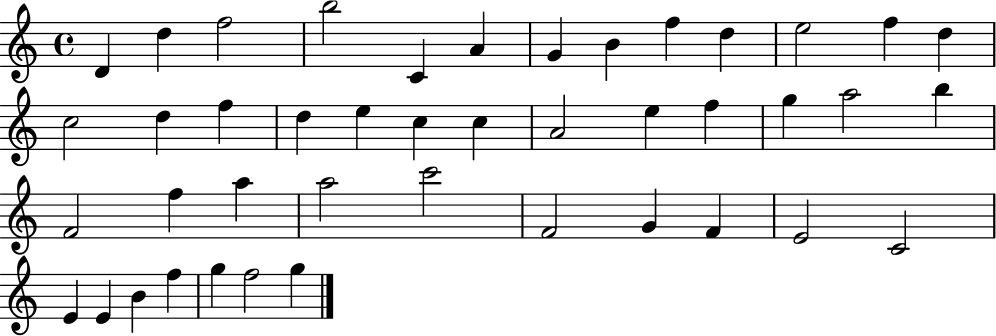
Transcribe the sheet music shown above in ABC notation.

X:1
T:
M:C
L:1/8
K:C
D2 d2 f4 | b4 C2 A2 | G2 B2 f2 d2 | e4 f2 d2 |
c4 d2 f2 | d2 e2 c2 c2 | A4 e2 f2 | g2 a4 b2 |
F4 f2 a2 | a4 c'4 | F4 G2 F2 | E4 C4 |
E2 E2 B2 f2 | g2 f4 g2 |]